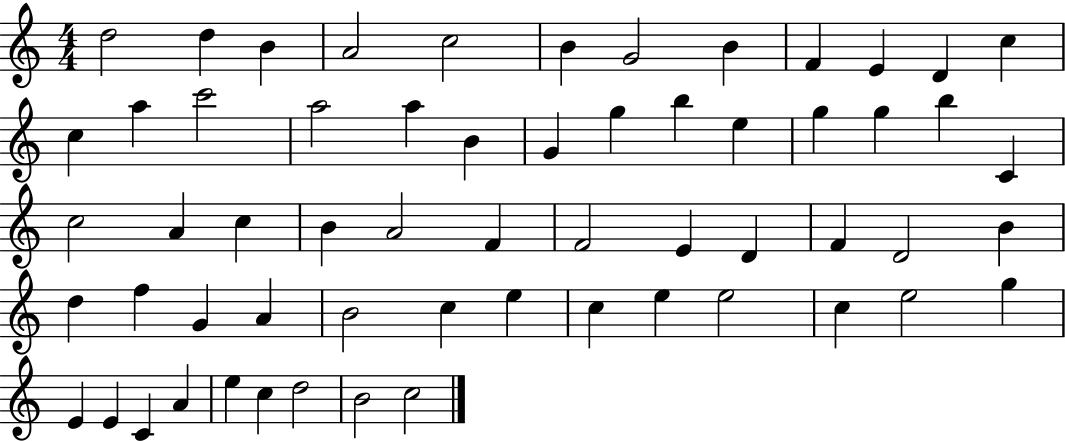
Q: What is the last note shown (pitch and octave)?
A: C5